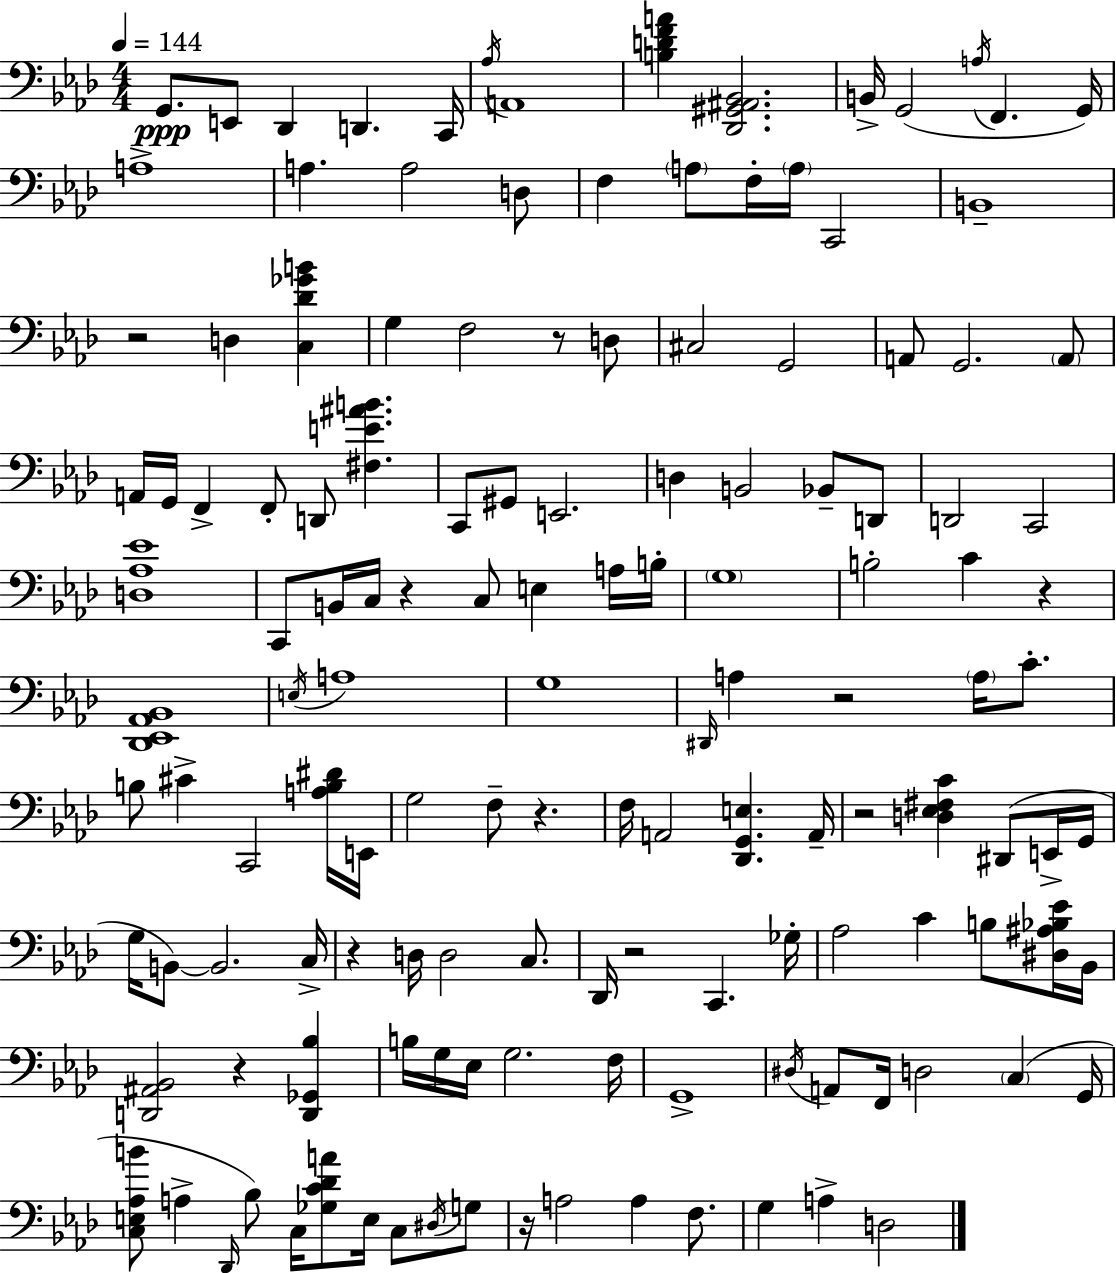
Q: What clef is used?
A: bass